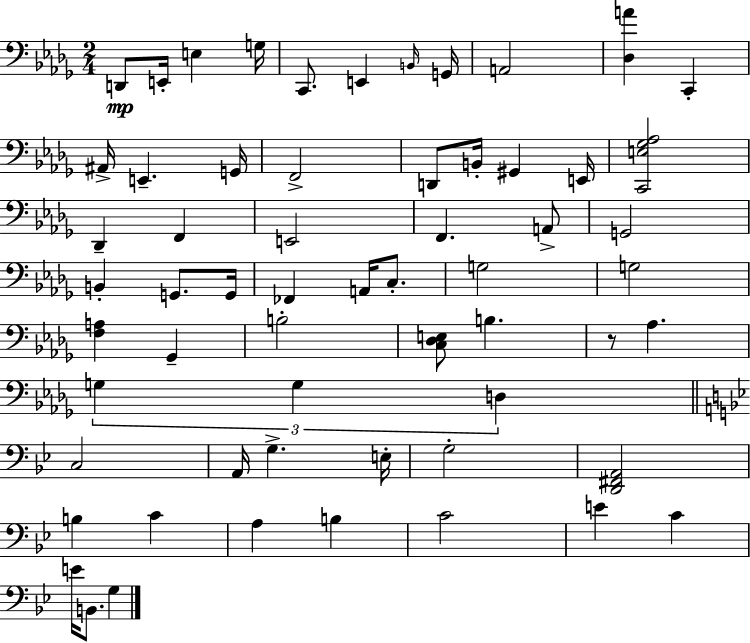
{
  \clef bass
  \numericTimeSignature
  \time 2/4
  \key bes \minor
  d,8\mp e,16-. e4 g16 | c,8. e,4 \grace { b,16 } g,16 | a,2 | <des a'>4 c,4-. | \break ais,16-> e,4.-- g,16 | f,2-> | d,8 b,16-. gis,4 e,16 | <c, e ges aes>2 | \break des,4-- f,4 | e,2 | f,4. a,8-> | g,2 | \break b,4-. g,8. g,16 | fes,4 a,16 c8.-. | g2 | g2 | \break <f a>4 ges,4-- | b2-. | <c des e>8 b4. | r8 aes4. | \break \tuplet 3/2 { g4 g4 d4 } | \bar "||" \break \key bes \major c2 | a,16 g4.-> e16-. | g2-. | <d, fis, a,>2 | \break b4 c'4 | a4 b4 | c'2 | e'4 c'4 | \break e'16 b,8. g4 | \bar "|."
}